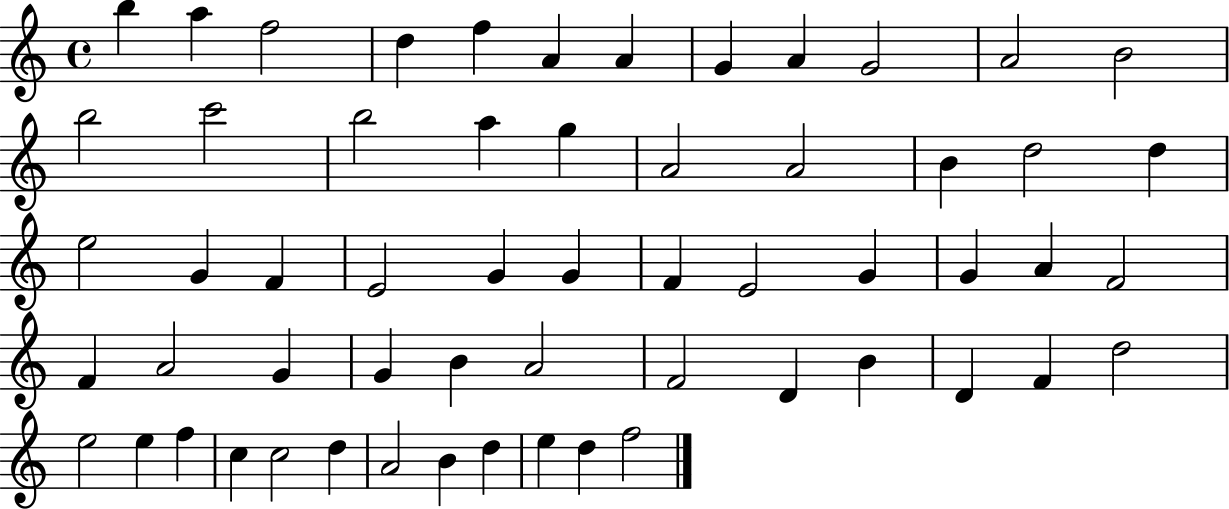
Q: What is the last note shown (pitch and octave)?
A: F5